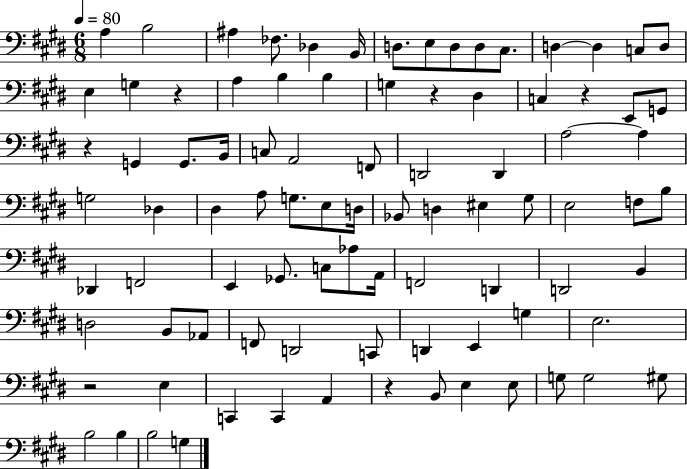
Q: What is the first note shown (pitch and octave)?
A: A3